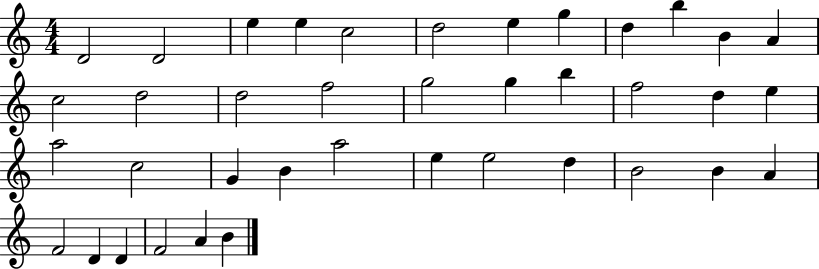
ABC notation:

X:1
T:
M:4/4
L:1/8
K:C
D4 D4 | e2 e2 c4 | d4 e2 g2 | d2 b2 B2 A2 |
c4 d4 | d4 f4 | g4 g2 b2 | f4 d2 e2 |
a4 c4 | G2 B2 a4 | e2 e4 d2 | B4 B2 A2 |
F4 D2 D2 | F4 A2 B2 |]